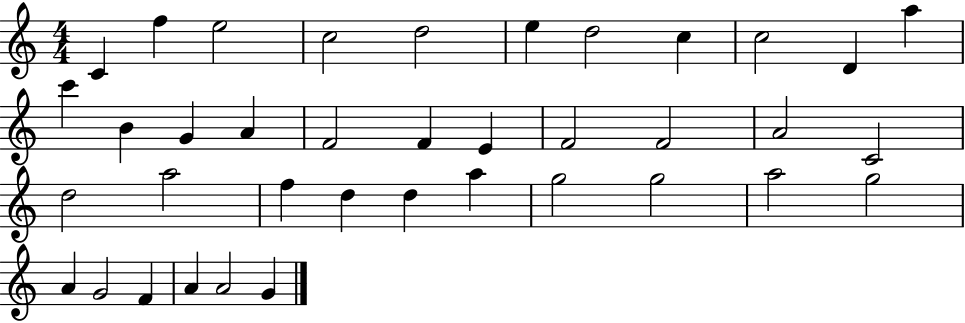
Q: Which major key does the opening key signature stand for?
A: C major